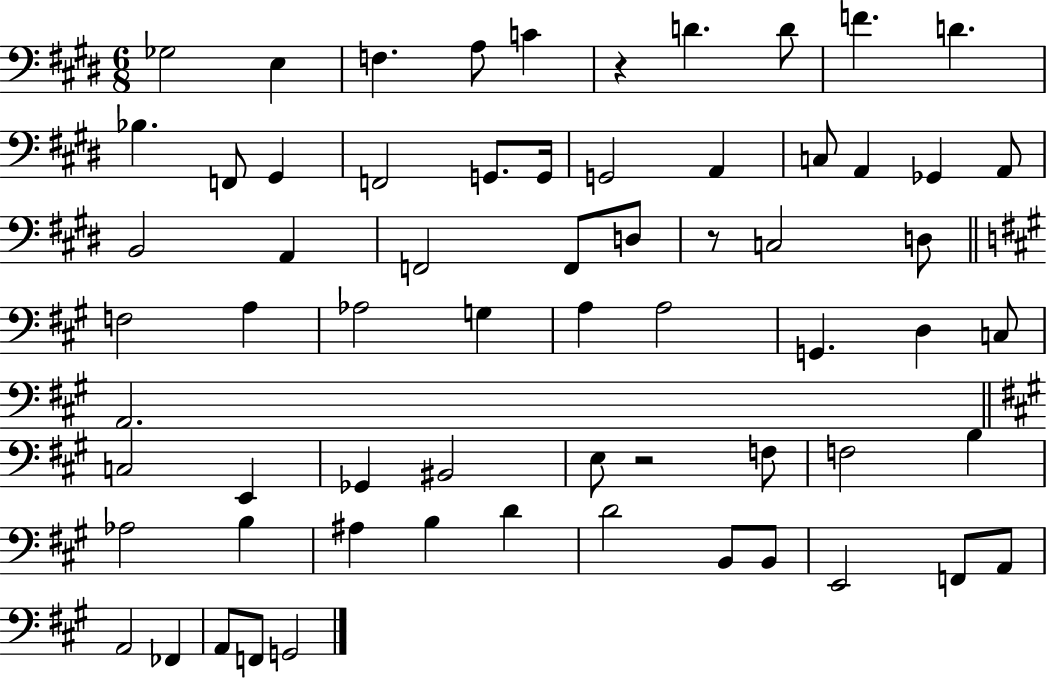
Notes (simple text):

Gb3/h E3/q F3/q. A3/e C4/q R/q D4/q. D4/e F4/q. D4/q. Bb3/q. F2/e G#2/q F2/h G2/e. G2/s G2/h A2/q C3/e A2/q Gb2/q A2/e B2/h A2/q F2/h F2/e D3/e R/e C3/h D3/e F3/h A3/q Ab3/h G3/q A3/q A3/h G2/q. D3/q C3/e A2/h. C3/h E2/q Gb2/q B#2/h E3/e R/h F3/e F3/h B3/q Ab3/h B3/q A#3/q B3/q D4/q D4/h B2/e B2/e E2/h F2/e A2/e A2/h Fb2/q A2/e F2/e G2/h